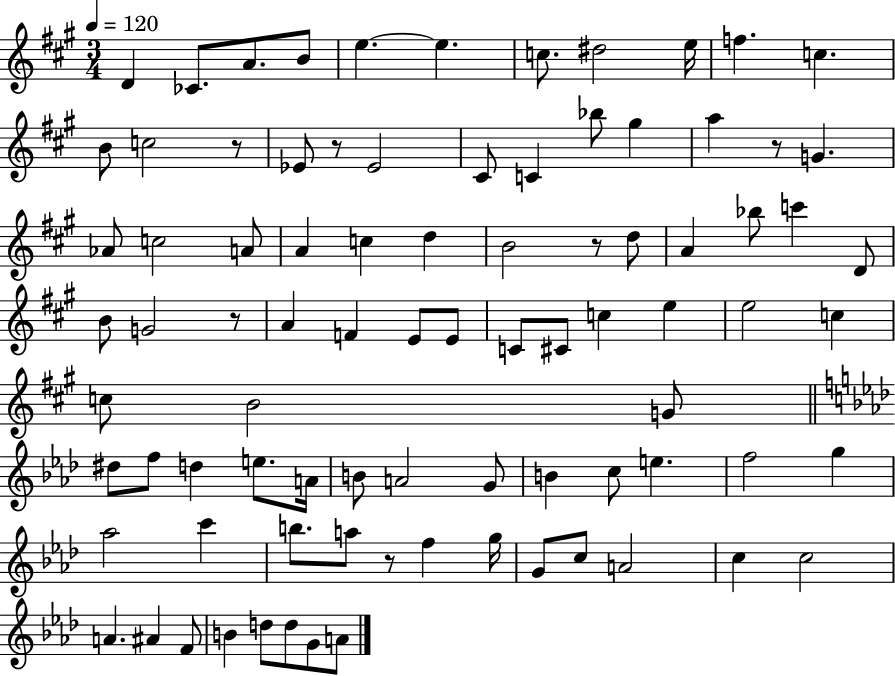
{
  \clef treble
  \numericTimeSignature
  \time 3/4
  \key a \major
  \tempo 4 = 120
  d'4 ces'8. a'8. b'8 | e''4.~ e''4. | c''8. dis''2 e''16 | f''4. c''4. | \break b'8 c''2 r8 | ees'8 r8 ees'2 | cis'8 c'4 bes''8 gis''4 | a''4 r8 g'4. | \break aes'8 c''2 a'8 | a'4 c''4 d''4 | b'2 r8 d''8 | a'4 bes''8 c'''4 d'8 | \break b'8 g'2 r8 | a'4 f'4 e'8 e'8 | c'8 cis'8 c''4 e''4 | e''2 c''4 | \break c''8 b'2 g'8 | \bar "||" \break \key aes \major dis''8 f''8 d''4 e''8. a'16 | b'8 a'2 g'8 | b'4 c''8 e''4. | f''2 g''4 | \break aes''2 c'''4 | b''8. a''8 r8 f''4 g''16 | g'8 c''8 a'2 | c''4 c''2 | \break a'4. ais'4 f'8 | b'4 d''8 d''8 g'8 a'8 | \bar "|."
}